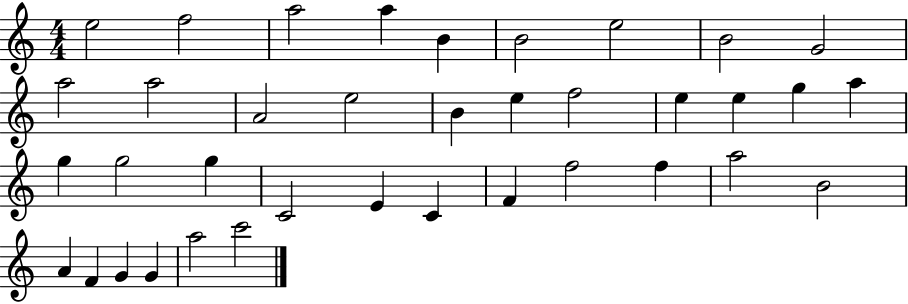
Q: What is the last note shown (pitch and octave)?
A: C6